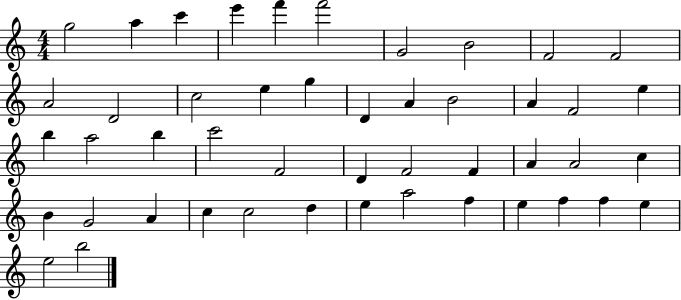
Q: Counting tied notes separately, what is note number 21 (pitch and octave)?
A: E5